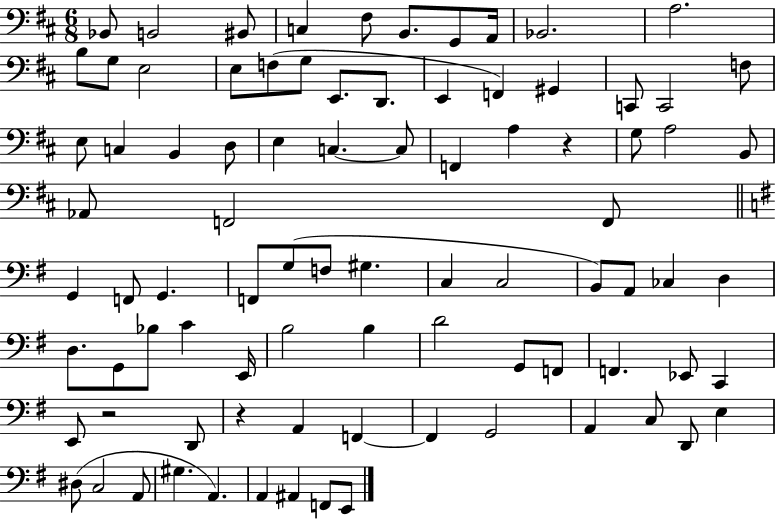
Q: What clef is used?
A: bass